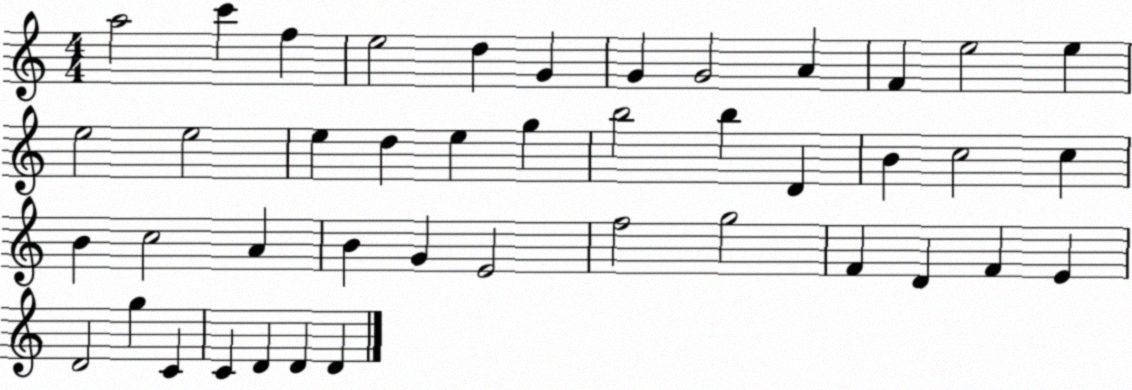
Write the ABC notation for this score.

X:1
T:
M:4/4
L:1/8
K:C
a4 c'2 f2 | e4 d2 G2 | G2 G4 A2 | F2 e4 e2 |
e4 e4 | e2 d2 e2 g2 | b4 b2 D2 | B2 c4 c2 |
B2 c4 A2 | B2 G2 E4 | f4 g4 | F2 D2 F2 E2 |
D4 g2 C2 | C2 D2 D2 D2 |]